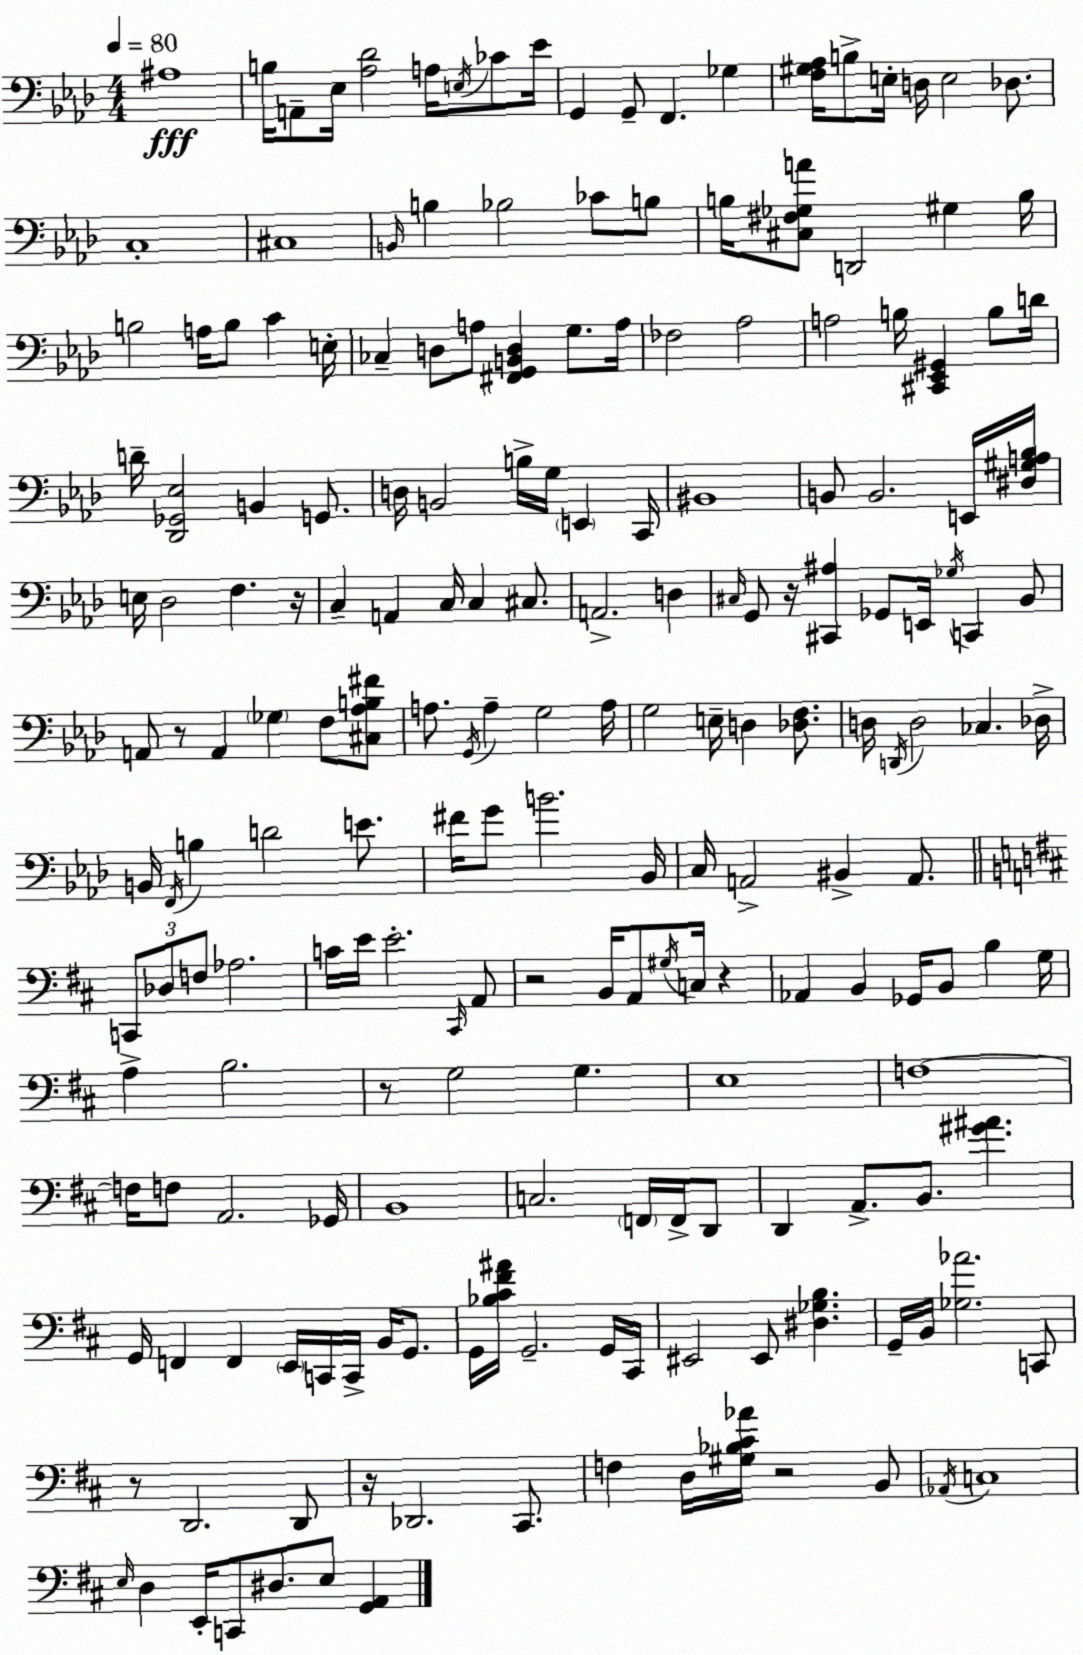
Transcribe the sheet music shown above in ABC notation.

X:1
T:
M:4/4
L:1/8
Q:1/4=80
K:Ab clef=bass
!fff!^A,8 | =B,/2 !tenuto!=A,, E,/2 [_A,D]4 =A,/2 {/=E,/2} _C _E/2 | G,,2 !tenuto!G,, F,,3 _G,2 | [F,^G,A,]/2 !accent!=B, .=E,/2 =D,/2 =E,4 _D,3/2 |
.C,8 | ^C,8 | {=B,,/2} =B,2 _B,4 _C =B, | =B,/2 [^C,^F,_G,=A] =D,,4 ^G,2 =B,/2 |
=B,4 =A,/2 =B, C2 .=E,/2 | !tenuto!_C,2 =D, =A, [^F,,G,,=B,,=D,]2 G,3/2 =A,/2 | _F,4 A,4 | =A,4 =B,/2 [^C,,E,,^G,,]2 =B, =D/2 |
!tenuto!=D/2 [_D,,_G,,E,]4 =B,,2 =G,,3/2 | =D,/2 =B,,4 !accent!=B,/2 G,/2 =E,,2 C,,/2 | ^B,,8 | =B,, =B,,6 =E,,/2 [^D,^G,=A,_B,]/2 |
=E,/2 D,4 F,3 z/2 | !tenuto!C,2 =A,,2 C,/2 C,2 ^C,3/2 | !accent!=A,,6 =D,2 | {^C,/2} G,, z/2 [^C,,^A,]2 _G,, =E,,/2 {/_G,/2} =C,,2 B,, |
=A,, z =A,,2 _G,2 F, [^C,_A,=B,^F] | =A,3/2 {/G,,/2} !tenuto!=A,2 G,4 =A,/2 | G,4 !tenuto!=E,/2 =D,2 [_D,F,]3/2 | =D,/2 {/=D,,/2} =D,4 _C,3 !accent!_D,/2 |
=B,,/2 {/F,,/2} =B,2 =D4 =E3/2 | ^F/2 G =B6 _B,,/2 | C,/2 !accent!=A,,4 !accent!^B,,2 =A,,3/2 ||
K:D clef=bass
(3=C,, _D, =F, _A,6 | =C/2 E/2 .E6 {^C,,/2} A,, | z4 B,,/2 A,, {/^G,/2} =C,/2 z2 | _A,,2 B,,2 _G,,/2 B,, B,2 =G,/2 |
!accent!A,2 B,6 | z G,4 G,3 | E,8 | =F,8- |
=F,/2 =F, A,,6 _G,,/2 | B,,8 | =C,6 =F,,/2 !accent!=F,,/2 D,, | D,,2 !accent!A,,3/2 B,,3/2 [^G^A]3 |
G,,/2 =F,,2 =F,,2 E,,/2 =C,,/2 !accent!=C,,/2 B,,/2 G,,3/2 | G,,/2 [_B,CF^A]/2 !tenuto!G,,6 G,,/2 C,,/2 | ^E,,4 ^E,, [^D,_G,B,]3 | !tenuto!G,,/2 B,,/2 [_G,_A]6 =C,, |
z D,,6 D,, | z/2 _D,,6 C,,3/2 | =F,2 D,/2 [^G,_B,C_A]/2 z4 =B,, | {/_A,,/2} =C,8 |
{E,/2} D,2 .E,,/2 =C,, ^D,3/2 E, [G,,A,,]2 |]